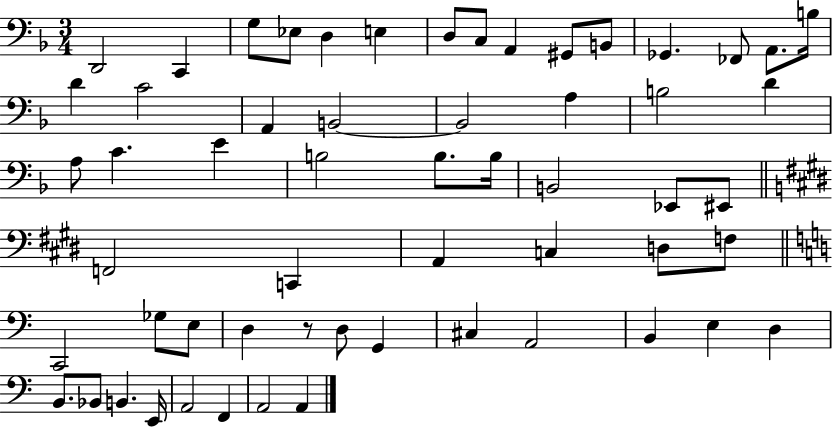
X:1
T:
M:3/4
L:1/8
K:F clef=bass
D,,4 C,,2 | G, _E, D,2 =E,2 | D, C, A,,2 ^G,, =B,, | _G,,3 _F,, A,,3/2 =B,/2 |
D2 C4 | A,,2 =B,,4- | =B,,4 A,2 | =B,4 D2 |
A, C3 E2 | =B,4 =B,3/2 =B,/2 | =B,,4 _E,, ^E,, ||
K:E clef=bass
=F,,4 =C,,2 | A,,2 =C,2 =D, =F, ||
K:Am clef=bass
C,,4 _G, E, | D,2 z D, G,,2 | ^C,2 A,,4 | B,,2 E,2 D,2 |
B,,3/2 _B,, =B,,3 E,,/2 | A,,4 F,,2 | A,,4 A,,2 |]